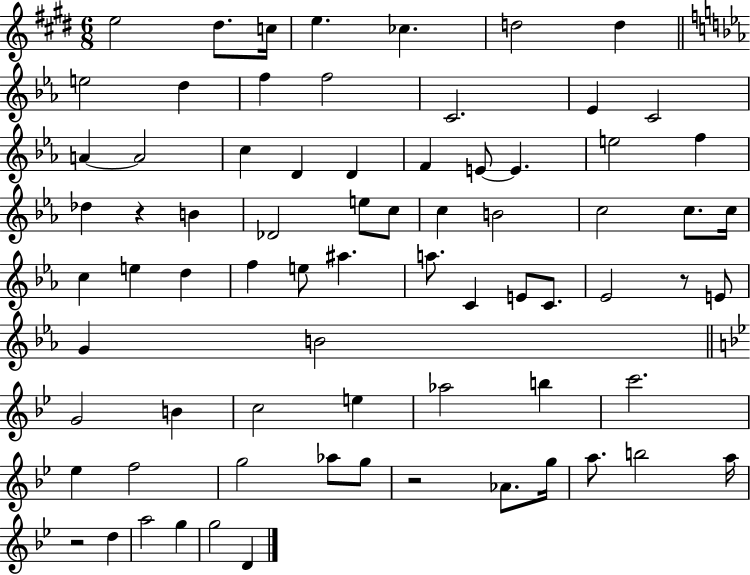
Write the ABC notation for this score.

X:1
T:
M:6/8
L:1/8
K:E
e4 d3/2 =c/2 | e3 _c3 | =d4 =d2 ||
K:Cm
=e4 d2 | f2 f4 | C6 | E2 C4 |
=A2- =A4 | c2 D2 D2 | F2 =E- =E3 | =e4 f2 |
_d2 z2 =B2 | _D4 =e c | c2 =B4 | c4 c3/2 c/2 |
c2 =e2 d2 | f2 =e ^a3 | =a3/2 C2 =E C3/2 | E4 z =E |
G2 =B4 ||
K:Gm
G4 =B2 | c4 =e2 | _a4 =b2 | c'6 |
e2 f4 | g4 _a g | z4 _A3/2 g/2 | a3/2 =b4 a/2 |
z4 d2 | a4 g2 | g4 D2 |]